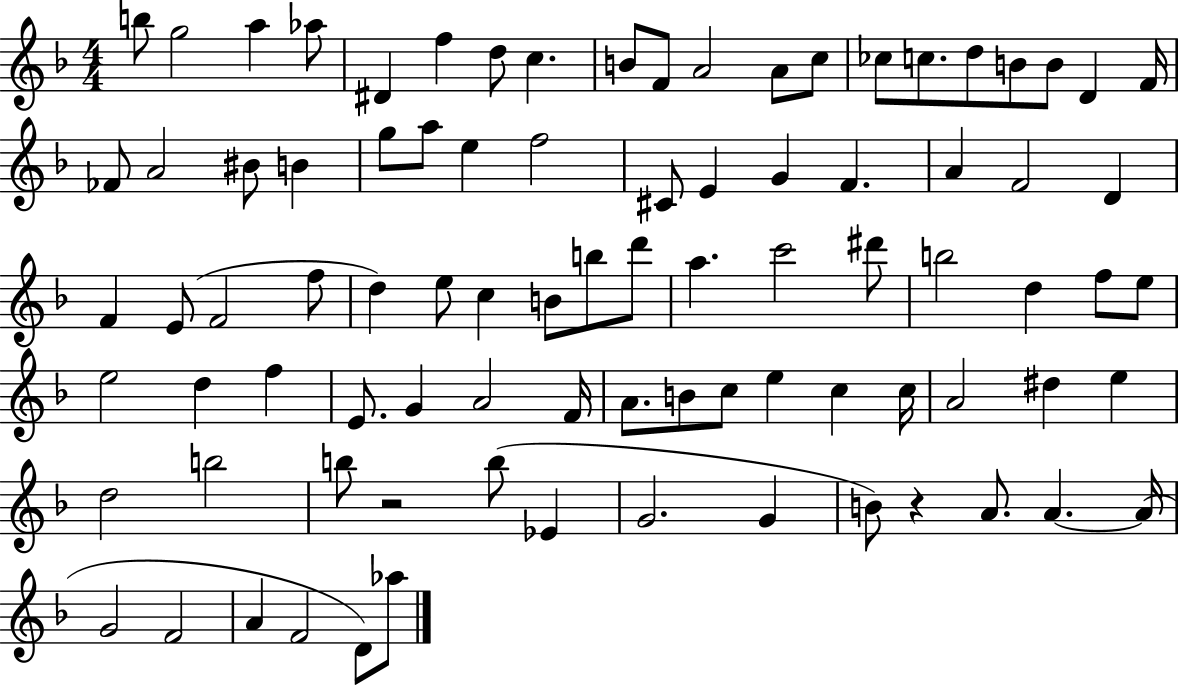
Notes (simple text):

B5/e G5/h A5/q Ab5/e D#4/q F5/q D5/e C5/q. B4/e F4/e A4/h A4/e C5/e Cb5/e C5/e. D5/e B4/e B4/e D4/q F4/s Fb4/e A4/h B#4/e B4/q G5/e A5/e E5/q F5/h C#4/e E4/q G4/q F4/q. A4/q F4/h D4/q F4/q E4/e F4/h F5/e D5/q E5/e C5/q B4/e B5/e D6/e A5/q. C6/h D#6/e B5/h D5/q F5/e E5/e E5/h D5/q F5/q E4/e. G4/q A4/h F4/s A4/e. B4/e C5/e E5/q C5/q C5/s A4/h D#5/q E5/q D5/h B5/h B5/e R/h B5/e Eb4/q G4/h. G4/q B4/e R/q A4/e. A4/q. A4/s G4/h F4/h A4/q F4/h D4/e Ab5/e